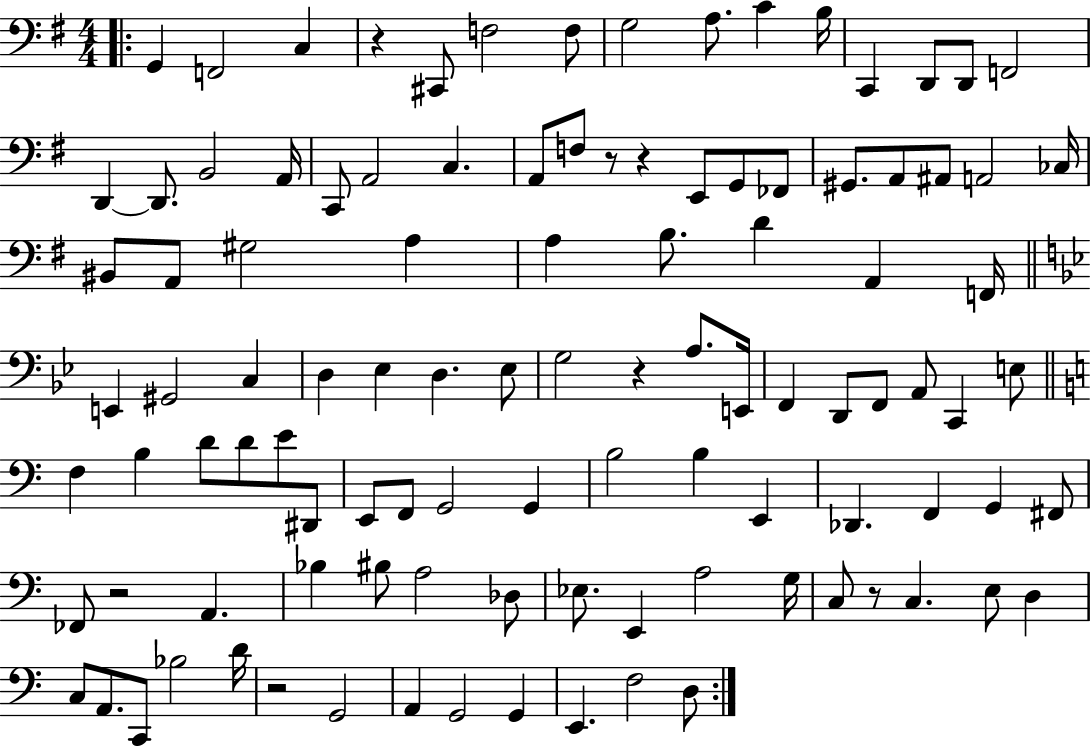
{
  \clef bass
  \numericTimeSignature
  \time 4/4
  \key g \major
  \repeat volta 2 { \bar ".|:" g,4 f,2 c4 | r4 cis,8 f2 f8 | g2 a8. c'4 b16 | c,4 d,8 d,8 f,2 | \break d,4~ d,8. b,2 a,16 | c,8 a,2 c4. | a,8 f8 r8 r4 e,8 g,8 fes,8 | gis,8. a,8 ais,8 a,2 ces16 | \break bis,8 a,8 gis2 a4 | a4 b8. d'4 a,4 f,16 | \bar "||" \break \key bes \major e,4 gis,2 c4 | d4 ees4 d4. ees8 | g2 r4 a8. e,16 | f,4 d,8 f,8 a,8 c,4 e8 | \break \bar "||" \break \key c \major f4 b4 d'8 d'8 e'8 dis,8 | e,8 f,8 g,2 g,4 | b2 b4 e,4 | des,4. f,4 g,4 fis,8 | \break fes,8 r2 a,4. | bes4 bis8 a2 des8 | ees8. e,4 a2 g16 | c8 r8 c4. e8 d4 | \break c8 a,8. c,8 bes2 d'16 | r2 g,2 | a,4 g,2 g,4 | e,4. f2 d8 | \break }
}